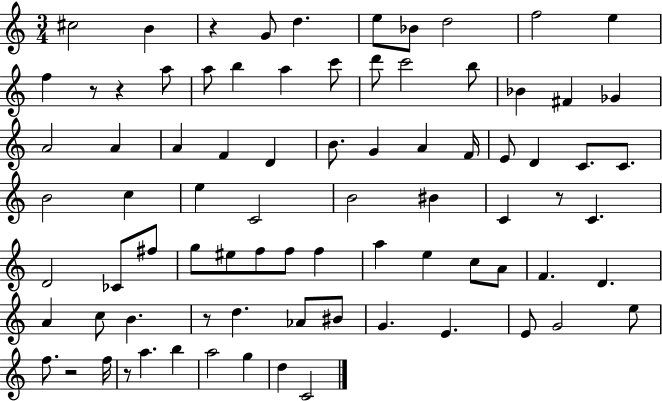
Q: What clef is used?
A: treble